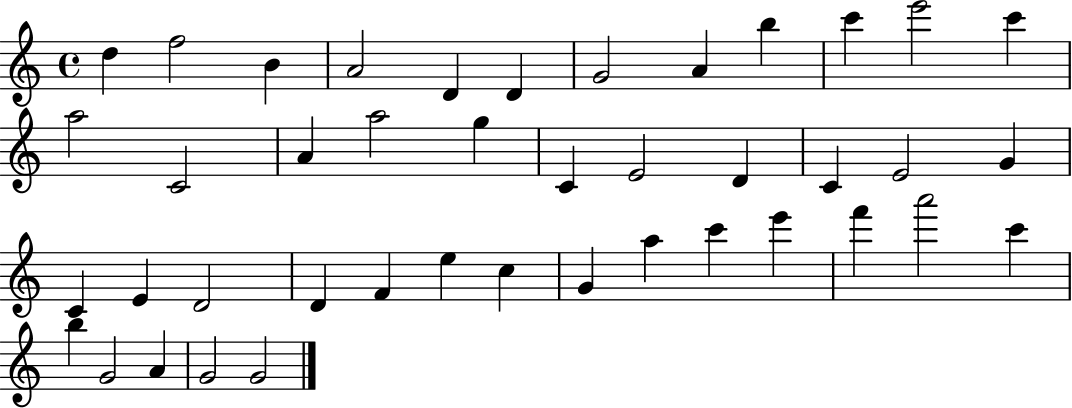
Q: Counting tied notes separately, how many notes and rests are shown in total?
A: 42